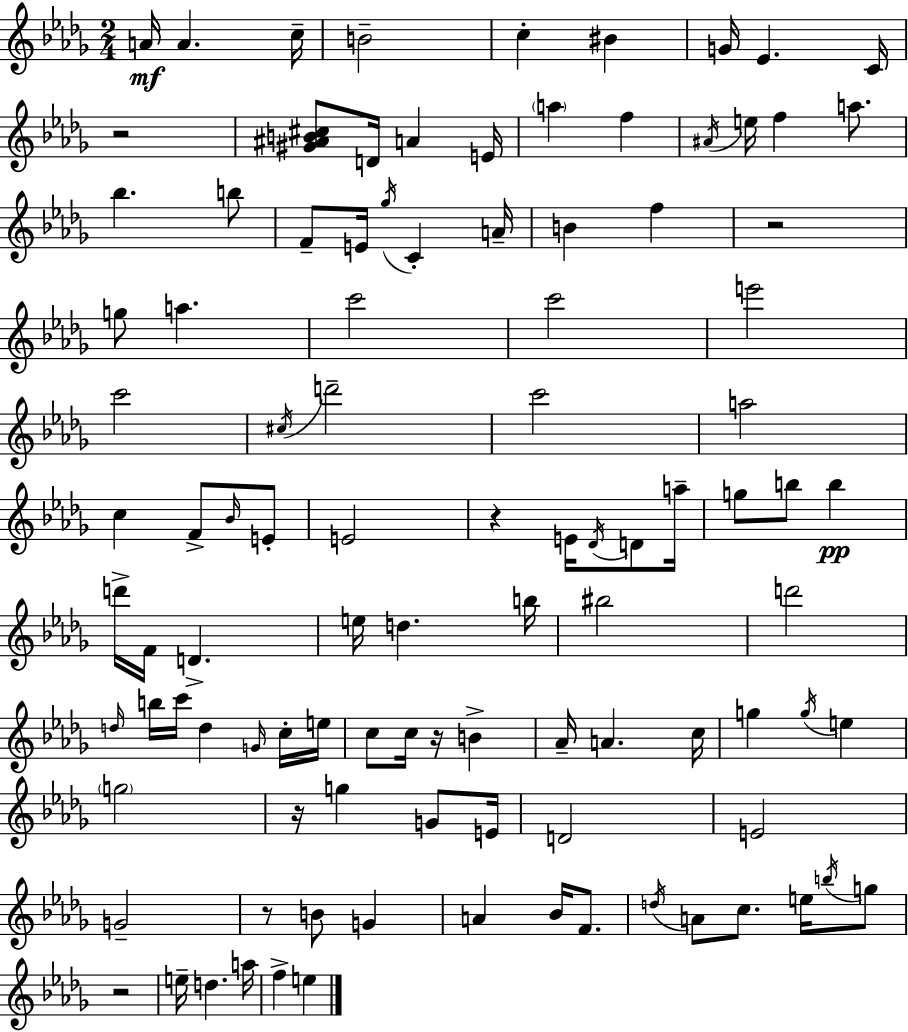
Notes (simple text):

A4/s A4/q. C5/s B4/h C5/q B#4/q G4/s Eb4/q. C4/s R/h [G#4,A#4,B4,C#5]/e D4/s A4/q E4/s A5/q F5/q {A#4/s} E5/s F5/q A5/e. Bb5/q. B5/e F4/e E4/s {Gb5/s} C4/q A4/s B4/q F5/q R/h G5/e A5/q. C6/h C6/h E6/h C6/h {C#5/s} D6/h C6/h A5/h C5/q F4/e {Bb4/s} E4/e E4/h R/q E4/s {Db4/s} D4/e A5/s G5/e B5/e B5/q D6/s F4/s D4/q. E5/s D5/q. B5/s B#5/h D6/h {D5/s} B5/s C6/s D5/q {G4/s} C5/s E5/s C5/e C5/s R/s B4/q Ab4/s A4/q. C5/s G5/q {G5/s} E5/q G5/h R/s G5/q G4/e E4/s D4/h E4/h G4/h R/e B4/e G4/q A4/q Bb4/s F4/e. {D5/s} A4/e C5/e. E5/s {B5/s} G5/e R/h E5/s D5/q. A5/s F5/q E5/q